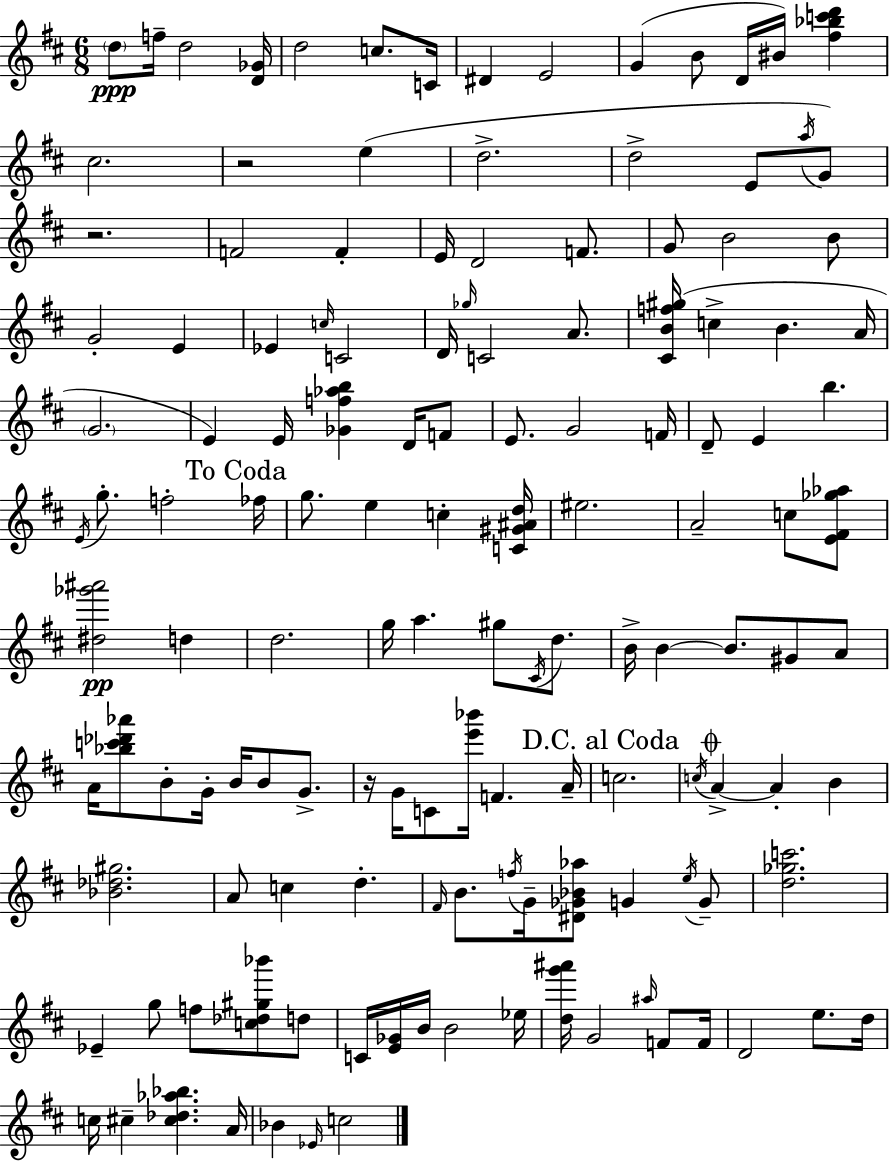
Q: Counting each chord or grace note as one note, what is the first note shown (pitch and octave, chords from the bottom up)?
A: D5